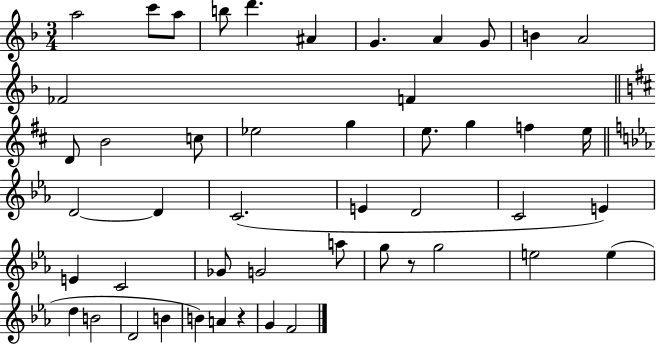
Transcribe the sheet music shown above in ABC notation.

X:1
T:
M:3/4
L:1/8
K:F
a4 c' a | =b d'3 ^A2 | G3 A2 G | =B2 A4 |
_F4 =F2 ||
K:D
D B4 =c | _e4 g2 | e3/2 g2 =f2 e/2 ||
K:Eb
D4- D2 | (C6 | =E2 D4 | C4 =E2) |
=E2 C4 | _G =G4 =a | g z g4 | =e4 (=e2 |
d2 =B4 | D4 =B2 | =B2) =A2 z2 | G2 F4 |]